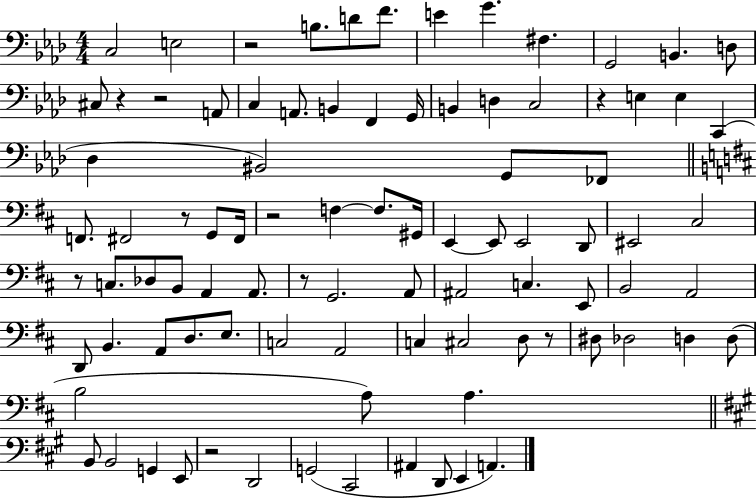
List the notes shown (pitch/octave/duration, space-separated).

C3/h E3/h R/h B3/e. D4/e F4/e. E4/q G4/q. F#3/q. G2/h B2/q. D3/e C#3/e R/q R/h A2/e C3/q A2/e. B2/q F2/q G2/s B2/q D3/q C3/h R/q E3/q E3/q C2/q Db3/q B#2/h G2/e Fb2/e F2/e. F#2/h R/e G2/e F#2/s R/h F3/q F3/e. G#2/s E2/q E2/e E2/h D2/e E#2/h C#3/h R/e C3/e. Db3/e B2/e A2/q A2/e. R/e G2/h. A2/e A#2/h C3/q. E2/e B2/h A2/h D2/e B2/q. A2/e D3/e. E3/e. C3/h A2/h C3/q C#3/h D3/e R/e D#3/e Db3/h D3/q D3/e B3/h A3/e A3/q. B2/e B2/h G2/q E2/e R/h D2/h G2/h C#2/h A#2/q D2/e E2/q A2/q.